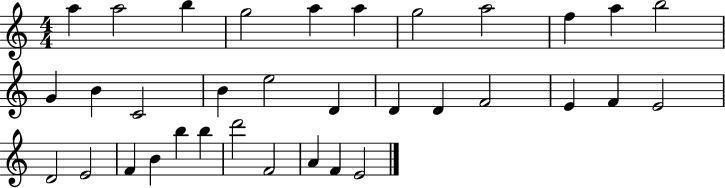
{
  \clef treble
  \numericTimeSignature
  \time 4/4
  \key c \major
  a''4 a''2 b''4 | g''2 a''4 a''4 | g''2 a''2 | f''4 a''4 b''2 | \break g'4 b'4 c'2 | b'4 e''2 d'4 | d'4 d'4 f'2 | e'4 f'4 e'2 | \break d'2 e'2 | f'4 b'4 b''4 b''4 | d'''2 f'2 | a'4 f'4 e'2 | \break \bar "|."
}